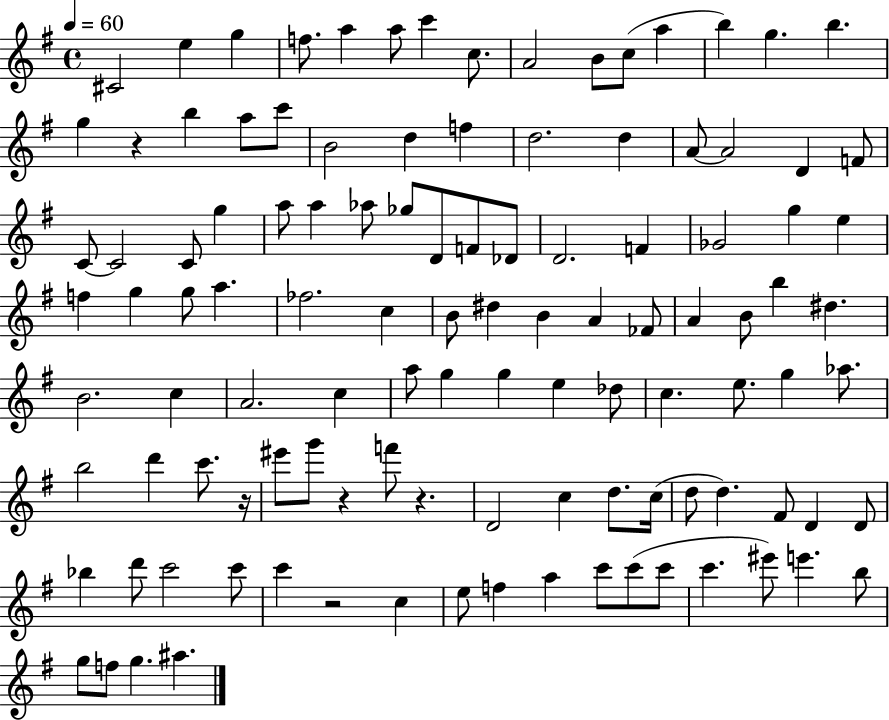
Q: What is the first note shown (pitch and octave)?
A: C#4